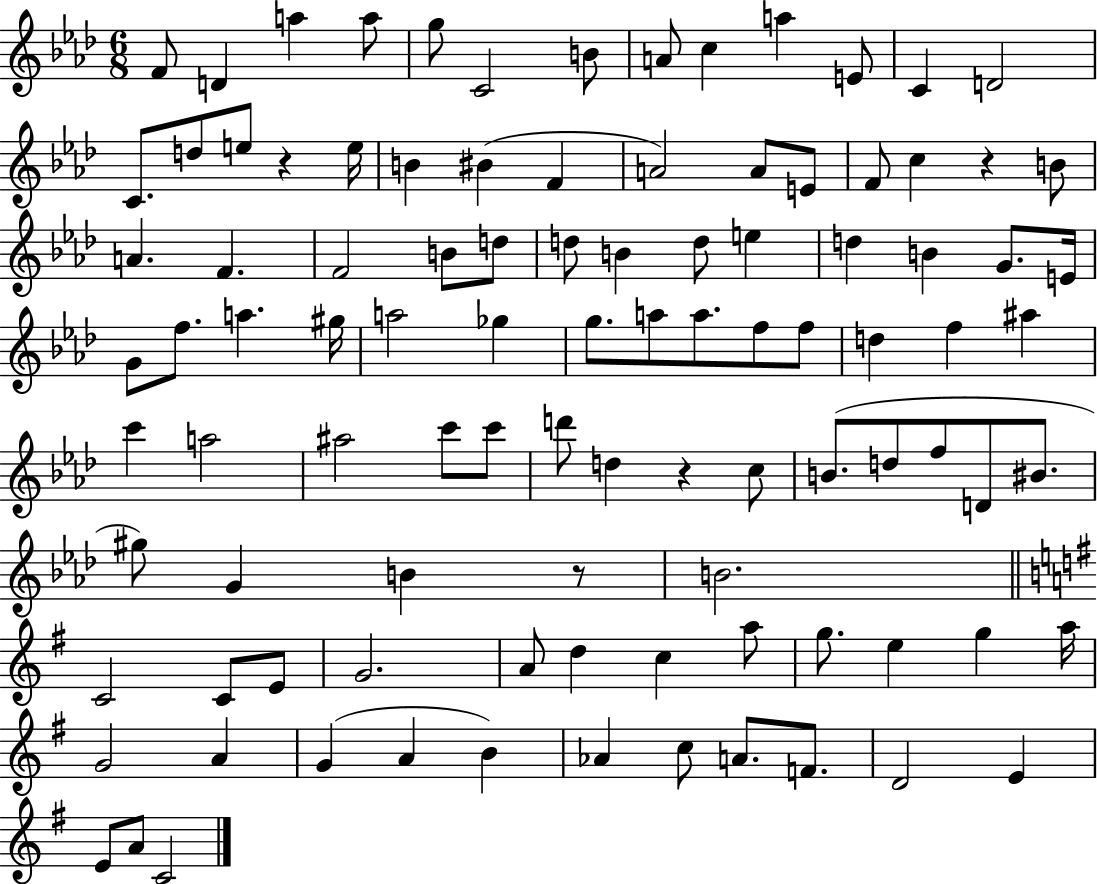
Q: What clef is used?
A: treble